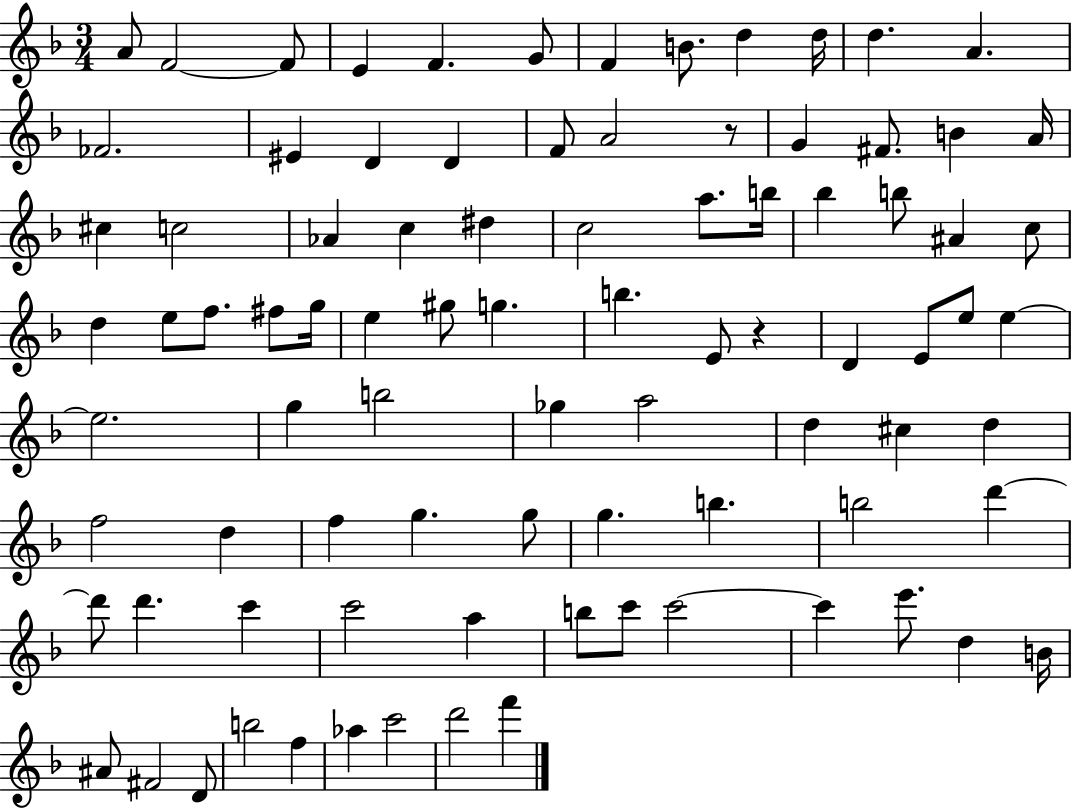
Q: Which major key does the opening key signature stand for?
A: F major